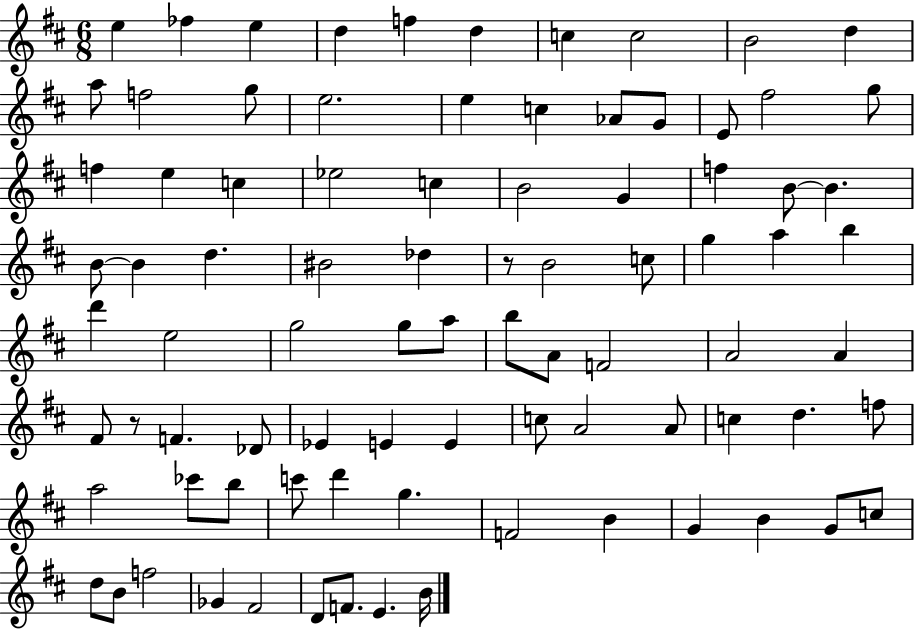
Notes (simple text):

E5/q Fb5/q E5/q D5/q F5/q D5/q C5/q C5/h B4/h D5/q A5/e F5/h G5/e E5/h. E5/q C5/q Ab4/e G4/e E4/e F#5/h G5/e F5/q E5/q C5/q Eb5/h C5/q B4/h G4/q F5/q B4/e B4/q. B4/e B4/q D5/q. B#4/h Db5/q R/e B4/h C5/e G5/q A5/q B5/q D6/q E5/h G5/h G5/e A5/e B5/e A4/e F4/h A4/h A4/q F#4/e R/e F4/q. Db4/e Eb4/q E4/q E4/q C5/e A4/h A4/e C5/q D5/q. F5/e A5/h Cb6/e B5/e C6/e D6/q G5/q. F4/h B4/q G4/q B4/q G4/e C5/e D5/e B4/e F5/h Gb4/q F#4/h D4/e F4/e. E4/q. B4/s